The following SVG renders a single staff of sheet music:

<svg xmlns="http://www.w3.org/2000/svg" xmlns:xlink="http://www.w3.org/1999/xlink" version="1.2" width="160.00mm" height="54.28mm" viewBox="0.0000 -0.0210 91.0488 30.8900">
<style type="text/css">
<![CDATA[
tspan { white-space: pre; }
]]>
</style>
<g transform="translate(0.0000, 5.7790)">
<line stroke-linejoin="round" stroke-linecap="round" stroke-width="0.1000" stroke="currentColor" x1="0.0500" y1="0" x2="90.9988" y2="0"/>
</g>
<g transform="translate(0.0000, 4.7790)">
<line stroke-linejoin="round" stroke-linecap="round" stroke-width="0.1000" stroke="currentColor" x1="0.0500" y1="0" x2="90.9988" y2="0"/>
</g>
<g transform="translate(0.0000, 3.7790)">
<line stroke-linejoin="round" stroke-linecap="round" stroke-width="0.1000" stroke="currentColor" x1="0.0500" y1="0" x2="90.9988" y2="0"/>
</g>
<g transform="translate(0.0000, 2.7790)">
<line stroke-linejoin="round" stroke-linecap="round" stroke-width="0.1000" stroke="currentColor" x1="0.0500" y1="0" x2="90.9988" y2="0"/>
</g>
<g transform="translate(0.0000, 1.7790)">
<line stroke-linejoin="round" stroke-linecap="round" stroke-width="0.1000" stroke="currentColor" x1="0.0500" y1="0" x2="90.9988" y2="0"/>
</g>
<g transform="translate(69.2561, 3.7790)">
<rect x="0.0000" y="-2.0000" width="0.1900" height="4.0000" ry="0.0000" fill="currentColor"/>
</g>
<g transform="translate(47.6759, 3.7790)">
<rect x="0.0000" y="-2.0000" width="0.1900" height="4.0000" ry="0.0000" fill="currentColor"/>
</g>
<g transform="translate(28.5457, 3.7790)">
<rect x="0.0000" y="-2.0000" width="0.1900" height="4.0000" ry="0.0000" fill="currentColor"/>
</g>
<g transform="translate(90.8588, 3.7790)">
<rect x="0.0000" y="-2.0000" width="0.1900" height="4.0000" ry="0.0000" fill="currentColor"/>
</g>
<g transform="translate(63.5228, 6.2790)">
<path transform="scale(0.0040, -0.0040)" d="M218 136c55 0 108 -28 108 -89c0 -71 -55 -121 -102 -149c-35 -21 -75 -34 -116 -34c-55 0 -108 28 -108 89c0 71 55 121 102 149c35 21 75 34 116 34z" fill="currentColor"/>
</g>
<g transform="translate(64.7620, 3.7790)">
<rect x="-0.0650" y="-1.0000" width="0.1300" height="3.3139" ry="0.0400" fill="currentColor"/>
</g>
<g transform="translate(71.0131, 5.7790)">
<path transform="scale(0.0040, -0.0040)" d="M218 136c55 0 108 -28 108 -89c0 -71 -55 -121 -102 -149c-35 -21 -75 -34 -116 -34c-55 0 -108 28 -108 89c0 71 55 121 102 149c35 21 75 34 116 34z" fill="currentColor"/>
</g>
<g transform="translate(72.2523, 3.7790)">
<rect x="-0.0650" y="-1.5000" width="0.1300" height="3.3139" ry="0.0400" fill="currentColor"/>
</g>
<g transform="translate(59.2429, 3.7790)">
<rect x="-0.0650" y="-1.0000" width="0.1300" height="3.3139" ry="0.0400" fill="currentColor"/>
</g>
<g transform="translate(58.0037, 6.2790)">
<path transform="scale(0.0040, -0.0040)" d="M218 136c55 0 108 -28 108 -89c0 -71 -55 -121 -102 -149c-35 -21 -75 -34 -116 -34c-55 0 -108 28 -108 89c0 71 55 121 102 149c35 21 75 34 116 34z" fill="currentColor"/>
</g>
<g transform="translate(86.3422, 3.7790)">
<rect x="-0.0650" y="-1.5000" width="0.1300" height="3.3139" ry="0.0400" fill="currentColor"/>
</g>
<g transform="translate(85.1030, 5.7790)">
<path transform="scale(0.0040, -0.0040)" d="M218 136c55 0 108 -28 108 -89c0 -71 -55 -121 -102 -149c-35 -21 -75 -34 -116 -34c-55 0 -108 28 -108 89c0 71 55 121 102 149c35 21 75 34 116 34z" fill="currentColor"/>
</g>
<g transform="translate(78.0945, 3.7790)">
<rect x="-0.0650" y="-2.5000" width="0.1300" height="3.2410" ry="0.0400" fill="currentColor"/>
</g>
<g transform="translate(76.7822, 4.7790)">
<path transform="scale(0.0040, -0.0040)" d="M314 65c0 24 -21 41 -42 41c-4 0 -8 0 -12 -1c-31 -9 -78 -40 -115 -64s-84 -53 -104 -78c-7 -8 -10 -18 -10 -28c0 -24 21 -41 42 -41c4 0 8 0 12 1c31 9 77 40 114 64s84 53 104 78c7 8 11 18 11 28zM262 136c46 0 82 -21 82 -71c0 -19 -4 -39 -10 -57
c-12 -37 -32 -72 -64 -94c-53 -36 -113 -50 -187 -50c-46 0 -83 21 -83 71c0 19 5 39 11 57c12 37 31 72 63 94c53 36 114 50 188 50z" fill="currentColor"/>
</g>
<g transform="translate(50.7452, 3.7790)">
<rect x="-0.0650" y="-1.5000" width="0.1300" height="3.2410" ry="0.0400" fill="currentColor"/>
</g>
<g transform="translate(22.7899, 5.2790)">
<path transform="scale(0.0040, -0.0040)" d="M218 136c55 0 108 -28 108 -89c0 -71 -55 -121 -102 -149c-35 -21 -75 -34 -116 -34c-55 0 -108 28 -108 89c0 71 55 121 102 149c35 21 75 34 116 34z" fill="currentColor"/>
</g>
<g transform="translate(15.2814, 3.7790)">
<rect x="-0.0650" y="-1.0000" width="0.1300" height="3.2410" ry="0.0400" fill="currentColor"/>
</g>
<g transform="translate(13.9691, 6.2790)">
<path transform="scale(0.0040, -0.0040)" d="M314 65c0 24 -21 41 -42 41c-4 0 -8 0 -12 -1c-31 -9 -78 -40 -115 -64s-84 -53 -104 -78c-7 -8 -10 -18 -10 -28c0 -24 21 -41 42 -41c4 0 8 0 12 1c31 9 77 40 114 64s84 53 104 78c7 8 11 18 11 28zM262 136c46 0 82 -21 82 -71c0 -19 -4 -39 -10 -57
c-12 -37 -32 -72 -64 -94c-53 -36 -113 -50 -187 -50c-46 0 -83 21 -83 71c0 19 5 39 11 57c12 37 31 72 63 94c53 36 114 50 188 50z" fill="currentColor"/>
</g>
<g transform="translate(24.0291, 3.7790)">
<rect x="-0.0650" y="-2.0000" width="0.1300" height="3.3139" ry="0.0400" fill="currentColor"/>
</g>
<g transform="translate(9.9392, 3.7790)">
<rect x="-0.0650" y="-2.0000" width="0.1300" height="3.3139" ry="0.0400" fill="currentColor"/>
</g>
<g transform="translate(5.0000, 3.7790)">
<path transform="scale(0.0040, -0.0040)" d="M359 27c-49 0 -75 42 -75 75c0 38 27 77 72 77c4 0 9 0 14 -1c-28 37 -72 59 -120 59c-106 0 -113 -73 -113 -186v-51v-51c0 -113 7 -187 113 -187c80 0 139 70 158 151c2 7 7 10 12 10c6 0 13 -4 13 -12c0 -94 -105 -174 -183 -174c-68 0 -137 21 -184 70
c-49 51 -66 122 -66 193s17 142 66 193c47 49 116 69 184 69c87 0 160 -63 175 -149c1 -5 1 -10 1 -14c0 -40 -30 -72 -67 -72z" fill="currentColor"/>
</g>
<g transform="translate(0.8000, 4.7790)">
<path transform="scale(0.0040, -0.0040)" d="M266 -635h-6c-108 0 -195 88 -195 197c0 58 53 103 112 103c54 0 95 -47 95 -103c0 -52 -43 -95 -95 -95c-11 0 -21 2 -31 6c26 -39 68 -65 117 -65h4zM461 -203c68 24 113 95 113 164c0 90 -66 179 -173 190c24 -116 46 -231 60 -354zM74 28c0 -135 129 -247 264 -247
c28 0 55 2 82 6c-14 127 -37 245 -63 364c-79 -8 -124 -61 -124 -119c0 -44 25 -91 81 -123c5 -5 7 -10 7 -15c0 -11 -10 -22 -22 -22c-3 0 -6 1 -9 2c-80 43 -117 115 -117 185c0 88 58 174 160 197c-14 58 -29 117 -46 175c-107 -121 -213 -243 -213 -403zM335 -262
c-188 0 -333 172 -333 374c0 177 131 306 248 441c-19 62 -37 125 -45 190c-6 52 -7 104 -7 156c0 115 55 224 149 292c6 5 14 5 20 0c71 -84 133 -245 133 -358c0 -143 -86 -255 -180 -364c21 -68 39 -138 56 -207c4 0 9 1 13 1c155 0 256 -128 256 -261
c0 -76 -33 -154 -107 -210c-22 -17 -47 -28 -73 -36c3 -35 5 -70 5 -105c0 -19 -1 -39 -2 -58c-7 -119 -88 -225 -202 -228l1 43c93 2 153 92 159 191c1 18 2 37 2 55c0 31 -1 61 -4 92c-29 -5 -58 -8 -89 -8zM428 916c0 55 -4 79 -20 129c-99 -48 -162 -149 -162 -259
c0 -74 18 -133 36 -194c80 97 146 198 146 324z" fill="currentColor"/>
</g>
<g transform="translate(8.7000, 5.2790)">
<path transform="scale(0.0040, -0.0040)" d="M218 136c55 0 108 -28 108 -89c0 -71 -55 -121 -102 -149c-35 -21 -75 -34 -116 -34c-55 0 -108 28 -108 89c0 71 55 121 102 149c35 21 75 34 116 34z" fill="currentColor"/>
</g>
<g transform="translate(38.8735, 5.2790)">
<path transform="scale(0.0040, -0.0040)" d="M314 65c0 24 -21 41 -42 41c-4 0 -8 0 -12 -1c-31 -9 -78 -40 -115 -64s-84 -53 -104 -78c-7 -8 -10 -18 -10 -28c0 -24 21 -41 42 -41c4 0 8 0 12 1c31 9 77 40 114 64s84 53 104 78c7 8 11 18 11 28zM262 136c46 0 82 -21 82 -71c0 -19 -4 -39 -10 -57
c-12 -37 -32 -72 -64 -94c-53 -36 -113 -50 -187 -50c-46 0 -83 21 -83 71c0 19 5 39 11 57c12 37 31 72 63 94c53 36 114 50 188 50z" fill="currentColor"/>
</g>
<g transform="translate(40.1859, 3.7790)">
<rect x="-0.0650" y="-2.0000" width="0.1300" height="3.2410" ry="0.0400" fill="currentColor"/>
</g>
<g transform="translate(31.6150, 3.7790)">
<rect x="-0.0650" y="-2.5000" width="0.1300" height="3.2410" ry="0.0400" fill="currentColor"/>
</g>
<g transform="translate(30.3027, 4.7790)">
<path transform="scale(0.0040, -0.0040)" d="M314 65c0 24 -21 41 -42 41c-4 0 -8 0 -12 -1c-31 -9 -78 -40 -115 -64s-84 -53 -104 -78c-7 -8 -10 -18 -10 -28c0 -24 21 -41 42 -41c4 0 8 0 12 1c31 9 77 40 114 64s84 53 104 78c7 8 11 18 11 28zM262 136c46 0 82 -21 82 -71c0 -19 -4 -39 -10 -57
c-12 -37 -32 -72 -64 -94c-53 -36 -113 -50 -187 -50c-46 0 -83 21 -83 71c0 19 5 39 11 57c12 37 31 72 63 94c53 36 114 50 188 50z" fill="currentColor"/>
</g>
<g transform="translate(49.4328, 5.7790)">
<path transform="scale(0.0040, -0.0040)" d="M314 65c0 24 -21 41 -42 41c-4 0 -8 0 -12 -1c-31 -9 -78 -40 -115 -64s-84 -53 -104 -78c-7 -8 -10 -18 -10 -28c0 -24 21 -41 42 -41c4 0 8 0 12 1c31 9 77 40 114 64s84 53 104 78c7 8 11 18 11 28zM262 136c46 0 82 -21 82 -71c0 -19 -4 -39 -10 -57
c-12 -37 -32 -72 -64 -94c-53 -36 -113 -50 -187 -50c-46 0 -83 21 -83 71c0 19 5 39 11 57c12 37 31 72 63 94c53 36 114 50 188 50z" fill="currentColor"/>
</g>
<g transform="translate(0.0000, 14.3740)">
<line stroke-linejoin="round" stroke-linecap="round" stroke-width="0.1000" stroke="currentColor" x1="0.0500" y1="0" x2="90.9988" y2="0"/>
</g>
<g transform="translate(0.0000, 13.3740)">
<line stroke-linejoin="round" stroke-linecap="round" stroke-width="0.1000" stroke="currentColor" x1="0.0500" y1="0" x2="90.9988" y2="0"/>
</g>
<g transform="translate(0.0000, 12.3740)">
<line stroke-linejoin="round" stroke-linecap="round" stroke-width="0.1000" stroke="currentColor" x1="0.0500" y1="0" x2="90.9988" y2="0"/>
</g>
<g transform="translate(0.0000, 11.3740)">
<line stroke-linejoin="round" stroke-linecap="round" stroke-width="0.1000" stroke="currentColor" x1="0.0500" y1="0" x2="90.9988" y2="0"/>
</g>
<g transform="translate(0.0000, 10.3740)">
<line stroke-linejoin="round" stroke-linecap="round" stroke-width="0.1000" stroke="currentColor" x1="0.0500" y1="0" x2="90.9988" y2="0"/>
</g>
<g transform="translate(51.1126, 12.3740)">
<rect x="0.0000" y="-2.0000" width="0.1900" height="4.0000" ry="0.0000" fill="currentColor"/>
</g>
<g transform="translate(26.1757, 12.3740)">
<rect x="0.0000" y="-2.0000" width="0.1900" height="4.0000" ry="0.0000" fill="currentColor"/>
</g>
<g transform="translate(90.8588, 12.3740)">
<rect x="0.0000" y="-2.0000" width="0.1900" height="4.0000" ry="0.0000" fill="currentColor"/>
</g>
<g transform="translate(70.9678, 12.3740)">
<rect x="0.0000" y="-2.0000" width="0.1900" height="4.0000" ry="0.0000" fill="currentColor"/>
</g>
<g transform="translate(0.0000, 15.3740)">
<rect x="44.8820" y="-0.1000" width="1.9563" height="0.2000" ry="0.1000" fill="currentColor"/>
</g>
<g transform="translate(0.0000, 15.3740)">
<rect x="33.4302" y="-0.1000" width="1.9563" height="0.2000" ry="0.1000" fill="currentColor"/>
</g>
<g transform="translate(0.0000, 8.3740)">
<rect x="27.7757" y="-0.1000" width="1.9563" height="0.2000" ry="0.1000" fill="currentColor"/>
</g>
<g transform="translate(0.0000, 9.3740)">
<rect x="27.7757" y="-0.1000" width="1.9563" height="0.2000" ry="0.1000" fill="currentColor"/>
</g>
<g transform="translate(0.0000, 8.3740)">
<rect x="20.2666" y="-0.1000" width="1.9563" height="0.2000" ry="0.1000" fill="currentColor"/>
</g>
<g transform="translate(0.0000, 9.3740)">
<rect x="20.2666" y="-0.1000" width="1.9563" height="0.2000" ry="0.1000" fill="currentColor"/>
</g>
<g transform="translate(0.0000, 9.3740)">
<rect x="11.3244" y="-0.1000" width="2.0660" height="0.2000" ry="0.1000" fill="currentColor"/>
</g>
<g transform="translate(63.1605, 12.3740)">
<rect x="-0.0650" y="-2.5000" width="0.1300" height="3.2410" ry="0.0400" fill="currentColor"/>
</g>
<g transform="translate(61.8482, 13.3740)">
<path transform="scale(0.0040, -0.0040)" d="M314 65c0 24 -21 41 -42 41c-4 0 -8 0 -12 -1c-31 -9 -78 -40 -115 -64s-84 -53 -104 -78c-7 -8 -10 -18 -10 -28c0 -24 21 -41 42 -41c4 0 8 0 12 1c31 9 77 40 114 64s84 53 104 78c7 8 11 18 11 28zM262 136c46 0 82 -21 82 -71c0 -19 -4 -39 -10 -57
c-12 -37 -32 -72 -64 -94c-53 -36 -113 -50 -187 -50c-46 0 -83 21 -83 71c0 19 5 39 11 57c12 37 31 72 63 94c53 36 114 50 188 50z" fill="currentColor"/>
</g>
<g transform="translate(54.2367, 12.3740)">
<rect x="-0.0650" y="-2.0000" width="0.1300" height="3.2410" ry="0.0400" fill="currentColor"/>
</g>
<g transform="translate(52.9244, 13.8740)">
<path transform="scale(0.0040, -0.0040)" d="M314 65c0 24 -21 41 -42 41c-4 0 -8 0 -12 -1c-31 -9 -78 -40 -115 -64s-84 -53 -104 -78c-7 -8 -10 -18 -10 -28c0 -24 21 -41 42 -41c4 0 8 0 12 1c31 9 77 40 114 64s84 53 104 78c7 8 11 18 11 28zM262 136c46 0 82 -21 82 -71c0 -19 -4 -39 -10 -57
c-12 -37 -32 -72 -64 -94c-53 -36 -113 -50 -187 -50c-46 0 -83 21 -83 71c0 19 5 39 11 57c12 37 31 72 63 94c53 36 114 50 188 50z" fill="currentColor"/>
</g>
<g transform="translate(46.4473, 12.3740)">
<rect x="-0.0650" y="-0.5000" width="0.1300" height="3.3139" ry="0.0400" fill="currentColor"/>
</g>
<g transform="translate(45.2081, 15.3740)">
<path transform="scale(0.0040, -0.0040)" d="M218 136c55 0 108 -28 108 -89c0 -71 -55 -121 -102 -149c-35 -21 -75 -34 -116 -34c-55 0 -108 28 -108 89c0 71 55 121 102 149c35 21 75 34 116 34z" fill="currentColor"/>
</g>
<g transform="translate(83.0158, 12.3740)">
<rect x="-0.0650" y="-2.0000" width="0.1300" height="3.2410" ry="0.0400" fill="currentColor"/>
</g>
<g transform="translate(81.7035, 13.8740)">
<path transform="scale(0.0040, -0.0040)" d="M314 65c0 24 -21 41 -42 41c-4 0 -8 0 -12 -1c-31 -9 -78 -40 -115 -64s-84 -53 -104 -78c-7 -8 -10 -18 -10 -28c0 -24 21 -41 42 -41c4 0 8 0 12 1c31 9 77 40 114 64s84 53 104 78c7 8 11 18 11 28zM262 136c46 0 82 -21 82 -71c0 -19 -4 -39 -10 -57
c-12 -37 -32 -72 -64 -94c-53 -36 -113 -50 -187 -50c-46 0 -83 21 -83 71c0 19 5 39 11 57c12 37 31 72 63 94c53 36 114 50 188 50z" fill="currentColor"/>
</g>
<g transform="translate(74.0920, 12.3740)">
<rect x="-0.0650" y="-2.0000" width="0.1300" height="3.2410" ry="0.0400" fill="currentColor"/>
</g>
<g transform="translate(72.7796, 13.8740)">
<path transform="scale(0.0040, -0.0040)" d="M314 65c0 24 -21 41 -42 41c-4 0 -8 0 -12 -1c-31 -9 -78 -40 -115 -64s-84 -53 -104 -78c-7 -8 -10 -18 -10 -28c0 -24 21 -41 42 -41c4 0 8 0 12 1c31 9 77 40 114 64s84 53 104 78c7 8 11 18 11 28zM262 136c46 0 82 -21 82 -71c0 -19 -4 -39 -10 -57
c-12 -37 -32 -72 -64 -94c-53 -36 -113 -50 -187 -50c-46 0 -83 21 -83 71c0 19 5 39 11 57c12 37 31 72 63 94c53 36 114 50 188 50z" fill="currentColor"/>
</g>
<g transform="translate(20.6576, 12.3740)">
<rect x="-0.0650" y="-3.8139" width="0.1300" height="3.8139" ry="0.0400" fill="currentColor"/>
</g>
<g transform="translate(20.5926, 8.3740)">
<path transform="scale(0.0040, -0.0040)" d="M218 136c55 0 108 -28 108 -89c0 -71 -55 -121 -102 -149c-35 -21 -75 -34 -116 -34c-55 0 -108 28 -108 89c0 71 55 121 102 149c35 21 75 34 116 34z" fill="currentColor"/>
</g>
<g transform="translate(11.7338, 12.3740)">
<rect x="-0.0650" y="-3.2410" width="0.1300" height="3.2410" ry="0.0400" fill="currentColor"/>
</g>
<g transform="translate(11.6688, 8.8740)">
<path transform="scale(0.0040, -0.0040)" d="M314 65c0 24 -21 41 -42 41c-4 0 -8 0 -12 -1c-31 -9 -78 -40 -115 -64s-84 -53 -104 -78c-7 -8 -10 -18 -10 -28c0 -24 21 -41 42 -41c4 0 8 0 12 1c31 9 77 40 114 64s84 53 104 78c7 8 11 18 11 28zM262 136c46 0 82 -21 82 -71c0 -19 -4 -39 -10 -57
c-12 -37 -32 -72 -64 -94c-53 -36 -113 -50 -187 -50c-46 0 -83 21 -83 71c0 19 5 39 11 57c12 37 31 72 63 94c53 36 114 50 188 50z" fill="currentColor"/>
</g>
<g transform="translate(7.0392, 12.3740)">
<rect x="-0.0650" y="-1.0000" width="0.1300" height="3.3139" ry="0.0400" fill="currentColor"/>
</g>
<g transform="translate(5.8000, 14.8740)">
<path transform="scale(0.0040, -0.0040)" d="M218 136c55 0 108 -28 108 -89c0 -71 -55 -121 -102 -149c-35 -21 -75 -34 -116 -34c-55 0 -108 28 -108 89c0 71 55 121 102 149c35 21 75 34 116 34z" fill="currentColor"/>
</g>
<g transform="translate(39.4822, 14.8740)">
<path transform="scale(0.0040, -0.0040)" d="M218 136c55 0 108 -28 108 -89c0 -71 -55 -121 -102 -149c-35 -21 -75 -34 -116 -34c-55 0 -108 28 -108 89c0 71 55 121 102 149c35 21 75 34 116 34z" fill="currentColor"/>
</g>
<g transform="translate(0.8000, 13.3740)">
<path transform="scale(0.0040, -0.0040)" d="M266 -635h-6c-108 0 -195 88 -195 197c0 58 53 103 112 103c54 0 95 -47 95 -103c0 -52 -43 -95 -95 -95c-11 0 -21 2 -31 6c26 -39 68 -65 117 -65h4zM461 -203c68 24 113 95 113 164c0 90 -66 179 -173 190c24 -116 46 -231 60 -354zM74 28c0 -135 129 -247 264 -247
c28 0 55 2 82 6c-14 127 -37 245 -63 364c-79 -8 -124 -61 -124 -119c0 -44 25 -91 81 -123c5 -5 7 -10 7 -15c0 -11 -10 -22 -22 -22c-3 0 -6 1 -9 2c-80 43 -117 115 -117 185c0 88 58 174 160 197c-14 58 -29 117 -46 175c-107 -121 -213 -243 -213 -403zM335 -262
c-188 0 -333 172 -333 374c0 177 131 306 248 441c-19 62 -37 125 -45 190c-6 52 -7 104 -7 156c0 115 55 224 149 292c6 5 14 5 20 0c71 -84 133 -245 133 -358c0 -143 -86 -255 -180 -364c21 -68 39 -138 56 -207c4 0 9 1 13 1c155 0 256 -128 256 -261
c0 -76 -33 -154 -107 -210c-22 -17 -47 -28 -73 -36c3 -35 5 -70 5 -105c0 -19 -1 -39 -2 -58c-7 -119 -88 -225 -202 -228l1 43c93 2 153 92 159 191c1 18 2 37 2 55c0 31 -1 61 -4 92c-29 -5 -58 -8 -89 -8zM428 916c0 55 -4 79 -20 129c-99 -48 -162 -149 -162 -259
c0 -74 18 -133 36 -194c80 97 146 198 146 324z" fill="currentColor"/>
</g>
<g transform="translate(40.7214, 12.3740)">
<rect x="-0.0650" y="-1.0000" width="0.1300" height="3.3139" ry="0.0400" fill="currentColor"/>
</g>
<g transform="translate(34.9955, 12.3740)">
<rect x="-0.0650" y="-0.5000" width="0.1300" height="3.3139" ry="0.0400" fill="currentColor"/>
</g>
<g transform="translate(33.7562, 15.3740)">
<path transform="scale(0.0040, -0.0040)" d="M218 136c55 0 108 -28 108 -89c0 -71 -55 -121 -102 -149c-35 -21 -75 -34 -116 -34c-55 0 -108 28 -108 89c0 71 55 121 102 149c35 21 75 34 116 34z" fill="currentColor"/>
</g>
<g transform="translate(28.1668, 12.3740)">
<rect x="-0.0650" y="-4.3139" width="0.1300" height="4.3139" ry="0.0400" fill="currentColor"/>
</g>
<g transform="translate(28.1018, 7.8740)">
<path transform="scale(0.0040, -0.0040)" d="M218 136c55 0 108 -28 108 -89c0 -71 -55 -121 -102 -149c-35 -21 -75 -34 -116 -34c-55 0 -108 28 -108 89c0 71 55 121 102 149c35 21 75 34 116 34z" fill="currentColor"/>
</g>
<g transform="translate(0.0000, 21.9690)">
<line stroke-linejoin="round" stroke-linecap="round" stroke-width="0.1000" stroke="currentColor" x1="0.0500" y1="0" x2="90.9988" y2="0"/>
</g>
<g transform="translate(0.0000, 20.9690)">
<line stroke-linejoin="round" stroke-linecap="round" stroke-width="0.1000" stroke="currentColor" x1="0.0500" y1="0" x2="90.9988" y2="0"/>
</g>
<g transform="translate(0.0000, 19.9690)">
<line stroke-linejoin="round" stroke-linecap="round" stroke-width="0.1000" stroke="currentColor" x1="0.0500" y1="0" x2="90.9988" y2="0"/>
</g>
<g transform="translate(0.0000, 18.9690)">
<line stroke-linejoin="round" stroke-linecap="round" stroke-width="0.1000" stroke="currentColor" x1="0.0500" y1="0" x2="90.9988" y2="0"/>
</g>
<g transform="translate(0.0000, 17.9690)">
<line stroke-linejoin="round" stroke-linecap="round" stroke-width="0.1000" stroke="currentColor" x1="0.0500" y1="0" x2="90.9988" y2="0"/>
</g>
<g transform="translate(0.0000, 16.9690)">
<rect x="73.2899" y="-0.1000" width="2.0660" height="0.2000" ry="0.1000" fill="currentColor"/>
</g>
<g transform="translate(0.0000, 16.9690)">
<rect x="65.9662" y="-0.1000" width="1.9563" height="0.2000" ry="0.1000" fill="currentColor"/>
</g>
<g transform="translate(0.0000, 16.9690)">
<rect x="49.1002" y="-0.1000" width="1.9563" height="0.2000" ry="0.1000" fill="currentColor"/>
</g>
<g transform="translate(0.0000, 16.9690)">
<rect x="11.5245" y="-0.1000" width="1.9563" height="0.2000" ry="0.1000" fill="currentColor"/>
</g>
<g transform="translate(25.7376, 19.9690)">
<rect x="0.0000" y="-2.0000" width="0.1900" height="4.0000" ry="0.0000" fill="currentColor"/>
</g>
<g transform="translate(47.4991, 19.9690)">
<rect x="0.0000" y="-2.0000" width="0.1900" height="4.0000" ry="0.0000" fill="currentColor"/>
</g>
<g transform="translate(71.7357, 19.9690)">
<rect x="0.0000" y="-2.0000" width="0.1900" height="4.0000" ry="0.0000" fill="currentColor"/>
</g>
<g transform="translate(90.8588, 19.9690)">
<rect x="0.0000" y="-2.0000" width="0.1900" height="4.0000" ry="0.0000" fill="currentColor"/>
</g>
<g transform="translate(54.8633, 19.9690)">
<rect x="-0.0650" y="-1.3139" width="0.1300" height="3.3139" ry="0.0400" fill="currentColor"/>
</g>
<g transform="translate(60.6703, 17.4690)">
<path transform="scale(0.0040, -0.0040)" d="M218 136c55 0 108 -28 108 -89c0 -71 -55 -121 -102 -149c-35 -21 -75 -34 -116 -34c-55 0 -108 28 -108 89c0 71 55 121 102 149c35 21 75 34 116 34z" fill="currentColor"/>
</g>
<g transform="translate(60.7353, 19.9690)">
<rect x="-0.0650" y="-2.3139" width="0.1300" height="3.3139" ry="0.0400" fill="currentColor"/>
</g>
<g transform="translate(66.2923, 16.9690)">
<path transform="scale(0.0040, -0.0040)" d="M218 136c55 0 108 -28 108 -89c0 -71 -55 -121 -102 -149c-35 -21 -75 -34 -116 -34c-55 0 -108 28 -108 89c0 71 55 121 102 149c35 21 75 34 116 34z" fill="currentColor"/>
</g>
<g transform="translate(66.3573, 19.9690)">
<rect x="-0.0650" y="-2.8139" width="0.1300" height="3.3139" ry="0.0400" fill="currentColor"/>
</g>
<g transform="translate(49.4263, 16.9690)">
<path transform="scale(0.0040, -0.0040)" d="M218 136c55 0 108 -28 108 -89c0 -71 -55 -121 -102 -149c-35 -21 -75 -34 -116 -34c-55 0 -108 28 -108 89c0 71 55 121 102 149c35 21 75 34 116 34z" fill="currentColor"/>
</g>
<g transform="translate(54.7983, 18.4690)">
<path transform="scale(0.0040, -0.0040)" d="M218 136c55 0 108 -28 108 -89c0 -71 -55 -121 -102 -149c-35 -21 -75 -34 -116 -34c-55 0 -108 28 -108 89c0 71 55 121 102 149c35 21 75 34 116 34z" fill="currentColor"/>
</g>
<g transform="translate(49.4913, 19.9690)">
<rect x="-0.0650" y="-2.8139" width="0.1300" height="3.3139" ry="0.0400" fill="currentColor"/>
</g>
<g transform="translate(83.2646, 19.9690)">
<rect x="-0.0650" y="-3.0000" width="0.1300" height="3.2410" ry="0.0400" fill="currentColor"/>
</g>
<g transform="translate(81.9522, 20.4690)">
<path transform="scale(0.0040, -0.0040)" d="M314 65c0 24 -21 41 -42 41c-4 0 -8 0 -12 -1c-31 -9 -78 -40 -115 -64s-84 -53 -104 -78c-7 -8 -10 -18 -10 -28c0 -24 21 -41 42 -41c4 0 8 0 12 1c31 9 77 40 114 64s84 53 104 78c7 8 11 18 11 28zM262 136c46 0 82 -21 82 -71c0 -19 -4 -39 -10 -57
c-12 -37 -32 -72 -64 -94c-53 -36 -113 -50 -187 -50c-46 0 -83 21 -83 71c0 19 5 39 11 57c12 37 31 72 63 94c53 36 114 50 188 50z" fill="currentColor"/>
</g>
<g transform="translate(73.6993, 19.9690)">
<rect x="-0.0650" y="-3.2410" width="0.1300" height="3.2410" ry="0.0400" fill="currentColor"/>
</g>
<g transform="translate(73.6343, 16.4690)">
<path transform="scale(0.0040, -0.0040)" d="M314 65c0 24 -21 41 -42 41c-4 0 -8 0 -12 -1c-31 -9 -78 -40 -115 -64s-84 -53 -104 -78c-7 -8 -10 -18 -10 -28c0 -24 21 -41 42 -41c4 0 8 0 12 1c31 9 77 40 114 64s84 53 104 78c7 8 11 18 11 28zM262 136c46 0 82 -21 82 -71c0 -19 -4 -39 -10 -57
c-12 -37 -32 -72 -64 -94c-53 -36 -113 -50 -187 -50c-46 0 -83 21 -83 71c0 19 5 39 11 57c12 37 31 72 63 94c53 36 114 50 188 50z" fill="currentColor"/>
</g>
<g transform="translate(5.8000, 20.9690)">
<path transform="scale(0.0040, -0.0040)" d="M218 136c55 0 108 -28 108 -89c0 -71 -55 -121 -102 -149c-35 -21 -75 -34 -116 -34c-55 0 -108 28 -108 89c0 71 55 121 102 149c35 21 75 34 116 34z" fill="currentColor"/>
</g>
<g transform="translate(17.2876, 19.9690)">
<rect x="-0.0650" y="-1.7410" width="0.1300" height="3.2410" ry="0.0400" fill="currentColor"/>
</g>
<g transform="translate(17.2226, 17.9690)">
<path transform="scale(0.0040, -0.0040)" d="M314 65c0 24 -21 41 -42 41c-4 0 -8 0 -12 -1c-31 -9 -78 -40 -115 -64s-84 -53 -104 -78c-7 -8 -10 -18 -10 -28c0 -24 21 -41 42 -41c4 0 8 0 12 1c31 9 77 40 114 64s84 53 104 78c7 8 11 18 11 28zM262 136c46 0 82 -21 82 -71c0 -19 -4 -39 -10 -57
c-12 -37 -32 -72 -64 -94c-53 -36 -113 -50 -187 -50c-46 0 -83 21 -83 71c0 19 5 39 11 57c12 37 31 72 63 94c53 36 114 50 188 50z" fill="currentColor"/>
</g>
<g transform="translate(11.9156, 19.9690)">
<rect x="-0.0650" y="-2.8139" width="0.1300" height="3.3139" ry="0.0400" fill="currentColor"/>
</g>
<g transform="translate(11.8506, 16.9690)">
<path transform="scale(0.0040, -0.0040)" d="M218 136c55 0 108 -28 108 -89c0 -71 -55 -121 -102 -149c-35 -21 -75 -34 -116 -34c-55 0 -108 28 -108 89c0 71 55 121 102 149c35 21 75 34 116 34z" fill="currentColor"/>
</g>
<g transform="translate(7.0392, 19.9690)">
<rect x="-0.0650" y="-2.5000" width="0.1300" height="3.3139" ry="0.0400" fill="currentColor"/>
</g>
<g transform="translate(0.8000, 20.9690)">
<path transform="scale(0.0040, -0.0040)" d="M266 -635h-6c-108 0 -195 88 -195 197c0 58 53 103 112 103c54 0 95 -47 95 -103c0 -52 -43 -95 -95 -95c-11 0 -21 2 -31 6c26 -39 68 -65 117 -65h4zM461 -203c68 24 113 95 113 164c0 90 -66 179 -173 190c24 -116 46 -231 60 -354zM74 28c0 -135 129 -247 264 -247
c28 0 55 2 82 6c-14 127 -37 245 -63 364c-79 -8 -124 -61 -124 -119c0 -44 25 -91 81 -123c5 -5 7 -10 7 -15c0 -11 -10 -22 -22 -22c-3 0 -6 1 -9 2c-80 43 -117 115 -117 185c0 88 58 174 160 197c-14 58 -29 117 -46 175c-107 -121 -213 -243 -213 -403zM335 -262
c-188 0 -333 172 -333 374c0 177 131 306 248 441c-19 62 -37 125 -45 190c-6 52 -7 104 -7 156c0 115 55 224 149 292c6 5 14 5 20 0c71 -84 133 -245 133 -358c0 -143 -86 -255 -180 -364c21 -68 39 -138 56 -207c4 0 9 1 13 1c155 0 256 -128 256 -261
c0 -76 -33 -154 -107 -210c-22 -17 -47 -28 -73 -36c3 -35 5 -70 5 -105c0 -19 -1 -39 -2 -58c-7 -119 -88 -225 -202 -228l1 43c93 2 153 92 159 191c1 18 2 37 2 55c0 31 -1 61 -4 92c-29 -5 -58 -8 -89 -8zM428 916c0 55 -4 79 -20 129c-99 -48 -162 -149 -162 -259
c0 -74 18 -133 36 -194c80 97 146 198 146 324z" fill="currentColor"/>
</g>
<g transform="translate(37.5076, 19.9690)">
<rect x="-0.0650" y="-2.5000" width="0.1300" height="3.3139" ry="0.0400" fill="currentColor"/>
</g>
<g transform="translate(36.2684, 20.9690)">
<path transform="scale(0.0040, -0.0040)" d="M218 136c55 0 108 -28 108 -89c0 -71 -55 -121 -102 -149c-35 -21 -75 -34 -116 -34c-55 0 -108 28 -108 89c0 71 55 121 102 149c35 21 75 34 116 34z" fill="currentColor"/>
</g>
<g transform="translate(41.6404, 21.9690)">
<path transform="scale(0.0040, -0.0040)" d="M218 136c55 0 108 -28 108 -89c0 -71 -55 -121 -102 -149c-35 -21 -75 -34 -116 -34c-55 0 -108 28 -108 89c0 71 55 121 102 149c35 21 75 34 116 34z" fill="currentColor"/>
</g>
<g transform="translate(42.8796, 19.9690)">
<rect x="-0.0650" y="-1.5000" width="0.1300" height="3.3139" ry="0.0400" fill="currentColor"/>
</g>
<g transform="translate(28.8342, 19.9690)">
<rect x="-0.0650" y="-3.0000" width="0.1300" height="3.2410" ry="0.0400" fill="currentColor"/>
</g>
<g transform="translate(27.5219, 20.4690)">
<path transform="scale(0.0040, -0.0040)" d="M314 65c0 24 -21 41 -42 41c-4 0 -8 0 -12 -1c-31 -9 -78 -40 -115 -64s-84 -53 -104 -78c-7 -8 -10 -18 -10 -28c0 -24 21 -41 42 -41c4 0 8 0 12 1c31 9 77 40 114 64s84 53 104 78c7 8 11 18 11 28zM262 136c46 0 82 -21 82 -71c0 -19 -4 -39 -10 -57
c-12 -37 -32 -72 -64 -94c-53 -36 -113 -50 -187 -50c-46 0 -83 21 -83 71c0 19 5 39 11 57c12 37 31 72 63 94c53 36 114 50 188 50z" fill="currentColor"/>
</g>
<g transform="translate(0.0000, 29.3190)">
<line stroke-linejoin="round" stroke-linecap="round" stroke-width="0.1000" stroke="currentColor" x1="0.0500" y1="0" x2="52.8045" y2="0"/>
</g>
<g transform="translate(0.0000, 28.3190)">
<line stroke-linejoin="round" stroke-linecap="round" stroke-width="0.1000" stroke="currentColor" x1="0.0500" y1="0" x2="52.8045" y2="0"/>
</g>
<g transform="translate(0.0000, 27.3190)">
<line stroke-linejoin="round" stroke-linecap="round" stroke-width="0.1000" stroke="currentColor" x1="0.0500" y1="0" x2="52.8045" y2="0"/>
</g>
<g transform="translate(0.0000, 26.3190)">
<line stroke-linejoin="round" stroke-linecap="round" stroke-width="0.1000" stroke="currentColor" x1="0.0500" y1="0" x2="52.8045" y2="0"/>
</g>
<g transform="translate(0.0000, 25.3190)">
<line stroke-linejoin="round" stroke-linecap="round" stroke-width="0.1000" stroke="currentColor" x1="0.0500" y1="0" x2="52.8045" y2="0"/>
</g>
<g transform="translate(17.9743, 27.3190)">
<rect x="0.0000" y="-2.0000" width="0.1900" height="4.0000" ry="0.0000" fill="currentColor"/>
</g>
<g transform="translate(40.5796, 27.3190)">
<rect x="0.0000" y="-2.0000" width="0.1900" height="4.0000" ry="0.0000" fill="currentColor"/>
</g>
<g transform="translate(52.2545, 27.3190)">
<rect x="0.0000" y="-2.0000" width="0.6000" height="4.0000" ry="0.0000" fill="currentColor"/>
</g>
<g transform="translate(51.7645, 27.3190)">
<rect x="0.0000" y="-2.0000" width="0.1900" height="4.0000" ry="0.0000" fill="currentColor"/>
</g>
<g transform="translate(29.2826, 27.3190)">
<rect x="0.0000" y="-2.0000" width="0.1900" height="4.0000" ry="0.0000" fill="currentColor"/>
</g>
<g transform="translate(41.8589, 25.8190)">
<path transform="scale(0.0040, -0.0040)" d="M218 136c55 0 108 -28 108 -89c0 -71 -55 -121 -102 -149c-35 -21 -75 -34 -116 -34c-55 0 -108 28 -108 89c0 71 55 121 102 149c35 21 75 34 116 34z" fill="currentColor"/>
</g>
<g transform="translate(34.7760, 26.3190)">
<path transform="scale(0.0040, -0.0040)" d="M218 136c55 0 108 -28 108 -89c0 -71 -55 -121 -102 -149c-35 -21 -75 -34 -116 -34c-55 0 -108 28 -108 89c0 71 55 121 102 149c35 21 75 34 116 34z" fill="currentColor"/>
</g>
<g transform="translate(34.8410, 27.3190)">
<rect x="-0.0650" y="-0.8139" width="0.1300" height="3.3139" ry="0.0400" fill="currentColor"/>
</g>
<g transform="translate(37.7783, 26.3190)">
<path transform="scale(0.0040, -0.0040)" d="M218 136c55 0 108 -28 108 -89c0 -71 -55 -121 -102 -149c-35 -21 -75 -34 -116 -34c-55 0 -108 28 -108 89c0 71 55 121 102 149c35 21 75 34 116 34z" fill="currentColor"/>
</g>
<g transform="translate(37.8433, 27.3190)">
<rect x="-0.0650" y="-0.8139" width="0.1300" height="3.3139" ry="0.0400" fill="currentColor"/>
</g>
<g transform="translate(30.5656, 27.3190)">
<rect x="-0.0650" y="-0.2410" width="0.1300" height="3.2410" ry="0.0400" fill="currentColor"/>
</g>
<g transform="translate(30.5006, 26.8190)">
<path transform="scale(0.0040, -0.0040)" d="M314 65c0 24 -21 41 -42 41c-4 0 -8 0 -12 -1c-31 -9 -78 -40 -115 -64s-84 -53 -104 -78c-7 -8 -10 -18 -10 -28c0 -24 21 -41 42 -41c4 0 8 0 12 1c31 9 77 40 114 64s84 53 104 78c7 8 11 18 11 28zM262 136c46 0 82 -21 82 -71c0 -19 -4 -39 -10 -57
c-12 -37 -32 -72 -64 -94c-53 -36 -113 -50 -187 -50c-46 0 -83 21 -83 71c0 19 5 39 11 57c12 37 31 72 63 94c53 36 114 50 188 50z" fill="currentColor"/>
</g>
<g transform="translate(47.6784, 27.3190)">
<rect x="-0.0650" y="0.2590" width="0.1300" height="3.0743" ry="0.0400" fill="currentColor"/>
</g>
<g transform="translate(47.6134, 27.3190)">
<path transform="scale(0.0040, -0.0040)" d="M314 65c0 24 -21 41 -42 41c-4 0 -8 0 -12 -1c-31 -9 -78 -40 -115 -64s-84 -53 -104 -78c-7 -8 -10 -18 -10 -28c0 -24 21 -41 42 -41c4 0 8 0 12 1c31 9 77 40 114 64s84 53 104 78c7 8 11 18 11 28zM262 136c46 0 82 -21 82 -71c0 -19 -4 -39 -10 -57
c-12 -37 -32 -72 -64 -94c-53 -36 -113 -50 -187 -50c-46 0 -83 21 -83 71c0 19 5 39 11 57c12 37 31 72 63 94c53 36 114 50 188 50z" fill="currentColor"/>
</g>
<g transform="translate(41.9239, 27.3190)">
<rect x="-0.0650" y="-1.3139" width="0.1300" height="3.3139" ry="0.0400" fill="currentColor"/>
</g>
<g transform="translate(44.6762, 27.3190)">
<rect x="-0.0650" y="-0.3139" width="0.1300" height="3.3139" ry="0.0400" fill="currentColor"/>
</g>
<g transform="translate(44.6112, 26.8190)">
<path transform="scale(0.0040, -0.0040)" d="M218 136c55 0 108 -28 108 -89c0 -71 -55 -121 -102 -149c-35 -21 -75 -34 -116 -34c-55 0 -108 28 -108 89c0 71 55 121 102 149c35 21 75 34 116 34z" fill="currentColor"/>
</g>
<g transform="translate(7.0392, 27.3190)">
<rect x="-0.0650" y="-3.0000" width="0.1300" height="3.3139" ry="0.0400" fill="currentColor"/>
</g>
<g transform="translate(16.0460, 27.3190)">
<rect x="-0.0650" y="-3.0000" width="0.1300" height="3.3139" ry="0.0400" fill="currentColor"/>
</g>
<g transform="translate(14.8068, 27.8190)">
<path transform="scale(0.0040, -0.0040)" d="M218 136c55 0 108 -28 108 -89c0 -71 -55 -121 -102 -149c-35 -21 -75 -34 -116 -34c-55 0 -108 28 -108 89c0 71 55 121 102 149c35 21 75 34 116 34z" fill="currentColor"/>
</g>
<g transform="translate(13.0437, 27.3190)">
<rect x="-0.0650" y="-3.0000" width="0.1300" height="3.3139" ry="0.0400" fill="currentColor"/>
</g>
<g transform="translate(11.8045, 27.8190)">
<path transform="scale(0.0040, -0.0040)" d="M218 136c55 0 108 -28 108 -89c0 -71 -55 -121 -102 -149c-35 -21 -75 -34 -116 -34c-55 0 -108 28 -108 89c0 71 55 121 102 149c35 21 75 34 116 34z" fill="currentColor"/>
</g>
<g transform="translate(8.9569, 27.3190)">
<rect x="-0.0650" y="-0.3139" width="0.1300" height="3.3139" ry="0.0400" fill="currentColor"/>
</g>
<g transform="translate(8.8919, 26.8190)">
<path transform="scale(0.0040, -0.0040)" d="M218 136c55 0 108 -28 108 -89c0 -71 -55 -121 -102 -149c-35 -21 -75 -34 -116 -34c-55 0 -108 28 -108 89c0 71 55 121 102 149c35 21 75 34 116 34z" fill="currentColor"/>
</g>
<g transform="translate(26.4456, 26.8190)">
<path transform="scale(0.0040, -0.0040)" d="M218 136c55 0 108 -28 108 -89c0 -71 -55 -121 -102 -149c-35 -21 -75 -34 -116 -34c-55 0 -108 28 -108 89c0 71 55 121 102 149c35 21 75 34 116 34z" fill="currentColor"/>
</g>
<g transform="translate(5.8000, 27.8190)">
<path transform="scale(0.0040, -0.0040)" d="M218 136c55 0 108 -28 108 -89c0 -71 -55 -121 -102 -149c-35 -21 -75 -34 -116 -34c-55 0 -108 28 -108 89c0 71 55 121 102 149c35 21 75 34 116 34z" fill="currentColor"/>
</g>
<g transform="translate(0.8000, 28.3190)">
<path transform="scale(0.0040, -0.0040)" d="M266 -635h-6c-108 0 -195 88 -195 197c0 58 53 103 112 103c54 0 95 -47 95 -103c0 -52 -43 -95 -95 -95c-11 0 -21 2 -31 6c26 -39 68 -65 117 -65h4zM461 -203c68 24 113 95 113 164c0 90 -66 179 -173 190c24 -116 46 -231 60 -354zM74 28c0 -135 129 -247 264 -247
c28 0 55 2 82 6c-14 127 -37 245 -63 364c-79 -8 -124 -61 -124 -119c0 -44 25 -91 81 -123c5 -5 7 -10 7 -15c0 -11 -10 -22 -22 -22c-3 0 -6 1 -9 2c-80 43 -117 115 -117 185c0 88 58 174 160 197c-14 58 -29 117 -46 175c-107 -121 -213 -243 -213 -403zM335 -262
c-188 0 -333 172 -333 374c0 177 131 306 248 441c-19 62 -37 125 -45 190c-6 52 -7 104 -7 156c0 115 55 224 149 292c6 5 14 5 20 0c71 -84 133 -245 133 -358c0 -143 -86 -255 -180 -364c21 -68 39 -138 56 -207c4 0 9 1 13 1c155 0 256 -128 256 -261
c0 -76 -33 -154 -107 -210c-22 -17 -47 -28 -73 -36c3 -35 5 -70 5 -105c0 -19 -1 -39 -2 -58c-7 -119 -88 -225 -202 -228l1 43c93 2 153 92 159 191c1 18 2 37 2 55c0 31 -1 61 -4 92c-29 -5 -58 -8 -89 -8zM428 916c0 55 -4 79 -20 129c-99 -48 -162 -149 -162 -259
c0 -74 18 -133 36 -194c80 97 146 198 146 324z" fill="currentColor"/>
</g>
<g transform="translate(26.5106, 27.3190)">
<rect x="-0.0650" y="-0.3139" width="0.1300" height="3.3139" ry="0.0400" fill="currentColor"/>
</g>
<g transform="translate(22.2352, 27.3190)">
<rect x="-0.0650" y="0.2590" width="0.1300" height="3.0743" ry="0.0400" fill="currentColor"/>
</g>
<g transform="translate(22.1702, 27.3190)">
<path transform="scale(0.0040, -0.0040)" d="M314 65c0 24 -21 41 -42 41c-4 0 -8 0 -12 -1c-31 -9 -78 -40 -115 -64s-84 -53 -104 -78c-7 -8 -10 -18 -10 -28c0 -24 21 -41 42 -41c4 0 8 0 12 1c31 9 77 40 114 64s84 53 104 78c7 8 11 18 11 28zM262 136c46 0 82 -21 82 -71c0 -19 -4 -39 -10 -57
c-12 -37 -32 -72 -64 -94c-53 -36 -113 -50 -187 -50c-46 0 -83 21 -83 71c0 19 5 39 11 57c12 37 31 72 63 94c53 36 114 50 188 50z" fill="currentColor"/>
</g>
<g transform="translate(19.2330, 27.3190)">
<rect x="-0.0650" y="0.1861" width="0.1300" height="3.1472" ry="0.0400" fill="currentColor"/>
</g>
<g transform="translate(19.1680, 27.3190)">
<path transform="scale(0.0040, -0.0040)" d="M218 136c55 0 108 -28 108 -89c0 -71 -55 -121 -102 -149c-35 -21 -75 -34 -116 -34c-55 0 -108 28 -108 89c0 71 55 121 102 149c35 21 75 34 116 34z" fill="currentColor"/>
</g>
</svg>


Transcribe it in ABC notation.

X:1
T:
M:C
L:1/8
K:C
F2 D4 F2 | G4 F4 | E4 D2 D2 | E2 G4 E2 |
D2 b4 c'2 | d'2 C2 D2 C2 | F4 G4 | F4 F4 |
G2 a2 f4 | A4 G2 E2 | a2 e2 g2 a2 | b4 A4 |
A2 c2 A2 A2 | B2 B4 c2 | c4 d2 d2 | e2 c2 B4 |]